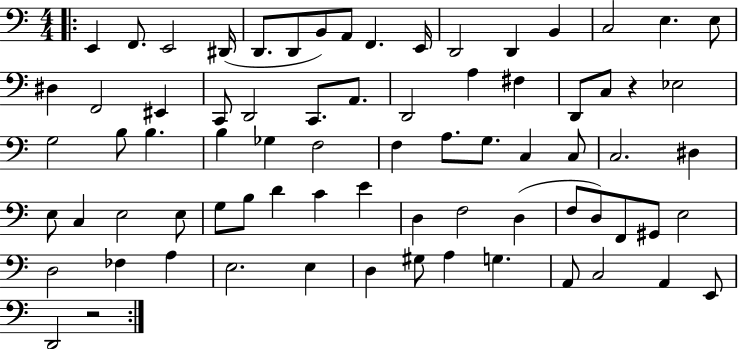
{
  \clef bass
  \numericTimeSignature
  \time 4/4
  \key c \major
  \repeat volta 2 { \bar ".|:" e,4 f,8. e,2 dis,16( | d,8. d,8 b,8) a,8 f,4. e,16 | d,2 d,4 b,4 | c2 e4. e8 | \break dis4 f,2 eis,4 | c,8 d,2 c,8. a,8. | d,2 a4 fis4 | d,8 c8 r4 ees2 | \break g2 b8 b4. | b4 ges4 f2 | f4 a8. g8. c4 c8 | c2. dis4 | \break e8 c4 e2 e8 | g8 b8 d'4 c'4 e'4 | d4 f2 d4( | f8 d8) f,8 gis,8 e2 | \break d2 fes4 a4 | e2. e4 | d4 gis8 a4 g4. | a,8 c2 a,4 e,8 | \break d,2 r2 | }
}